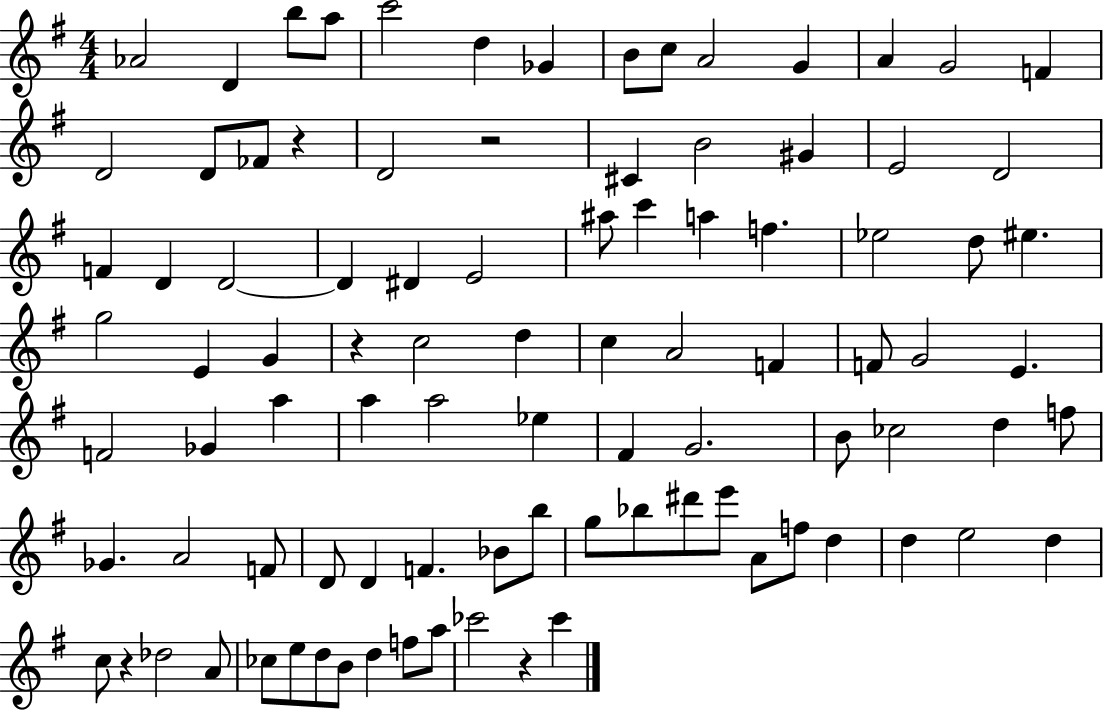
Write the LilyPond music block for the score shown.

{
  \clef treble
  \numericTimeSignature
  \time 4/4
  \key g \major
  aes'2 d'4 b''8 a''8 | c'''2 d''4 ges'4 | b'8 c''8 a'2 g'4 | a'4 g'2 f'4 | \break d'2 d'8 fes'8 r4 | d'2 r2 | cis'4 b'2 gis'4 | e'2 d'2 | \break f'4 d'4 d'2~ | d'4 dis'4 e'2 | ais''8 c'''4 a''4 f''4. | ees''2 d''8 eis''4. | \break g''2 e'4 g'4 | r4 c''2 d''4 | c''4 a'2 f'4 | f'8 g'2 e'4. | \break f'2 ges'4 a''4 | a''4 a''2 ees''4 | fis'4 g'2. | b'8 ces''2 d''4 f''8 | \break ges'4. a'2 f'8 | d'8 d'4 f'4. bes'8 b''8 | g''8 bes''8 dis'''8 e'''8 a'8 f''8 d''4 | d''4 e''2 d''4 | \break c''8 r4 des''2 a'8 | ces''8 e''8 d''8 b'8 d''4 f''8 a''8 | ces'''2 r4 ces'''4 | \bar "|."
}